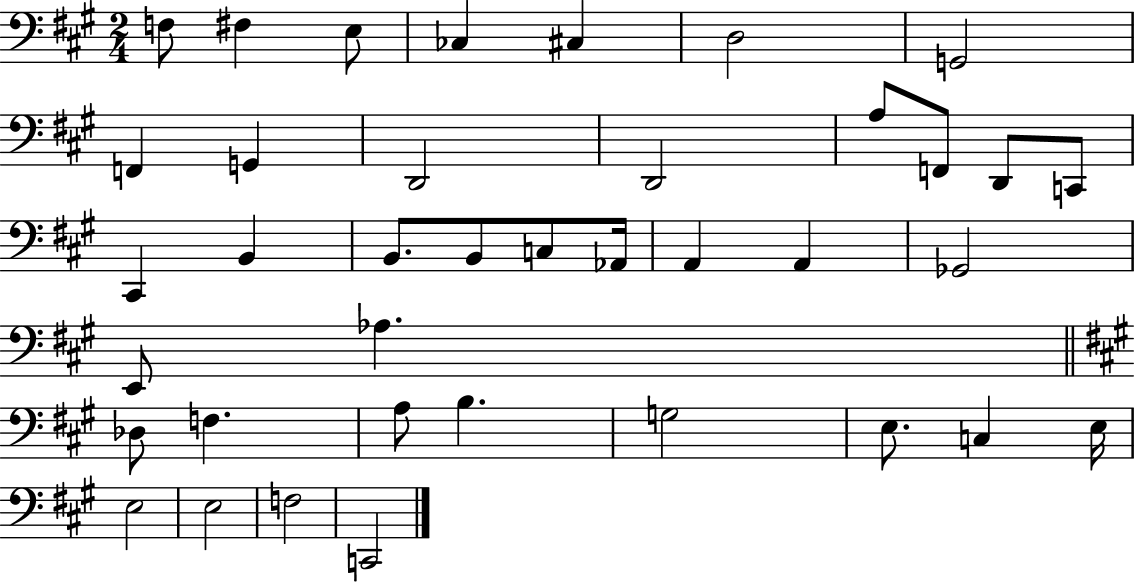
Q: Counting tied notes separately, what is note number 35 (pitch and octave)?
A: E3